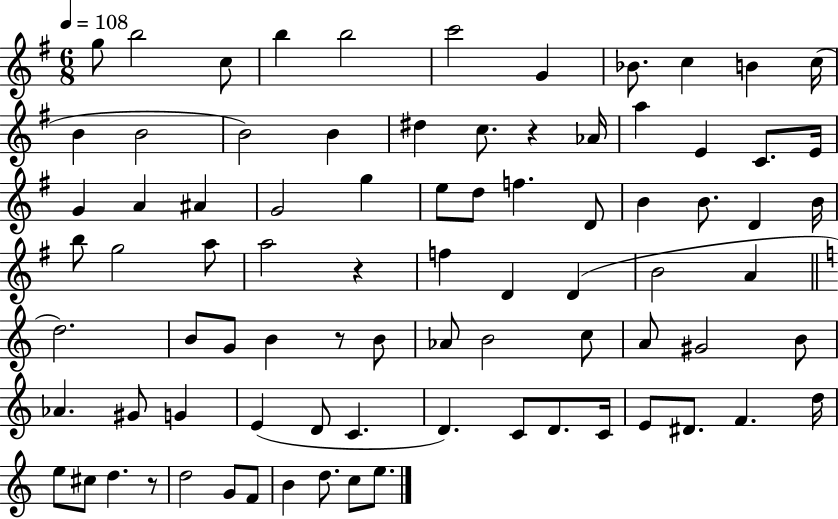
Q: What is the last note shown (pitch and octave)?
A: E5